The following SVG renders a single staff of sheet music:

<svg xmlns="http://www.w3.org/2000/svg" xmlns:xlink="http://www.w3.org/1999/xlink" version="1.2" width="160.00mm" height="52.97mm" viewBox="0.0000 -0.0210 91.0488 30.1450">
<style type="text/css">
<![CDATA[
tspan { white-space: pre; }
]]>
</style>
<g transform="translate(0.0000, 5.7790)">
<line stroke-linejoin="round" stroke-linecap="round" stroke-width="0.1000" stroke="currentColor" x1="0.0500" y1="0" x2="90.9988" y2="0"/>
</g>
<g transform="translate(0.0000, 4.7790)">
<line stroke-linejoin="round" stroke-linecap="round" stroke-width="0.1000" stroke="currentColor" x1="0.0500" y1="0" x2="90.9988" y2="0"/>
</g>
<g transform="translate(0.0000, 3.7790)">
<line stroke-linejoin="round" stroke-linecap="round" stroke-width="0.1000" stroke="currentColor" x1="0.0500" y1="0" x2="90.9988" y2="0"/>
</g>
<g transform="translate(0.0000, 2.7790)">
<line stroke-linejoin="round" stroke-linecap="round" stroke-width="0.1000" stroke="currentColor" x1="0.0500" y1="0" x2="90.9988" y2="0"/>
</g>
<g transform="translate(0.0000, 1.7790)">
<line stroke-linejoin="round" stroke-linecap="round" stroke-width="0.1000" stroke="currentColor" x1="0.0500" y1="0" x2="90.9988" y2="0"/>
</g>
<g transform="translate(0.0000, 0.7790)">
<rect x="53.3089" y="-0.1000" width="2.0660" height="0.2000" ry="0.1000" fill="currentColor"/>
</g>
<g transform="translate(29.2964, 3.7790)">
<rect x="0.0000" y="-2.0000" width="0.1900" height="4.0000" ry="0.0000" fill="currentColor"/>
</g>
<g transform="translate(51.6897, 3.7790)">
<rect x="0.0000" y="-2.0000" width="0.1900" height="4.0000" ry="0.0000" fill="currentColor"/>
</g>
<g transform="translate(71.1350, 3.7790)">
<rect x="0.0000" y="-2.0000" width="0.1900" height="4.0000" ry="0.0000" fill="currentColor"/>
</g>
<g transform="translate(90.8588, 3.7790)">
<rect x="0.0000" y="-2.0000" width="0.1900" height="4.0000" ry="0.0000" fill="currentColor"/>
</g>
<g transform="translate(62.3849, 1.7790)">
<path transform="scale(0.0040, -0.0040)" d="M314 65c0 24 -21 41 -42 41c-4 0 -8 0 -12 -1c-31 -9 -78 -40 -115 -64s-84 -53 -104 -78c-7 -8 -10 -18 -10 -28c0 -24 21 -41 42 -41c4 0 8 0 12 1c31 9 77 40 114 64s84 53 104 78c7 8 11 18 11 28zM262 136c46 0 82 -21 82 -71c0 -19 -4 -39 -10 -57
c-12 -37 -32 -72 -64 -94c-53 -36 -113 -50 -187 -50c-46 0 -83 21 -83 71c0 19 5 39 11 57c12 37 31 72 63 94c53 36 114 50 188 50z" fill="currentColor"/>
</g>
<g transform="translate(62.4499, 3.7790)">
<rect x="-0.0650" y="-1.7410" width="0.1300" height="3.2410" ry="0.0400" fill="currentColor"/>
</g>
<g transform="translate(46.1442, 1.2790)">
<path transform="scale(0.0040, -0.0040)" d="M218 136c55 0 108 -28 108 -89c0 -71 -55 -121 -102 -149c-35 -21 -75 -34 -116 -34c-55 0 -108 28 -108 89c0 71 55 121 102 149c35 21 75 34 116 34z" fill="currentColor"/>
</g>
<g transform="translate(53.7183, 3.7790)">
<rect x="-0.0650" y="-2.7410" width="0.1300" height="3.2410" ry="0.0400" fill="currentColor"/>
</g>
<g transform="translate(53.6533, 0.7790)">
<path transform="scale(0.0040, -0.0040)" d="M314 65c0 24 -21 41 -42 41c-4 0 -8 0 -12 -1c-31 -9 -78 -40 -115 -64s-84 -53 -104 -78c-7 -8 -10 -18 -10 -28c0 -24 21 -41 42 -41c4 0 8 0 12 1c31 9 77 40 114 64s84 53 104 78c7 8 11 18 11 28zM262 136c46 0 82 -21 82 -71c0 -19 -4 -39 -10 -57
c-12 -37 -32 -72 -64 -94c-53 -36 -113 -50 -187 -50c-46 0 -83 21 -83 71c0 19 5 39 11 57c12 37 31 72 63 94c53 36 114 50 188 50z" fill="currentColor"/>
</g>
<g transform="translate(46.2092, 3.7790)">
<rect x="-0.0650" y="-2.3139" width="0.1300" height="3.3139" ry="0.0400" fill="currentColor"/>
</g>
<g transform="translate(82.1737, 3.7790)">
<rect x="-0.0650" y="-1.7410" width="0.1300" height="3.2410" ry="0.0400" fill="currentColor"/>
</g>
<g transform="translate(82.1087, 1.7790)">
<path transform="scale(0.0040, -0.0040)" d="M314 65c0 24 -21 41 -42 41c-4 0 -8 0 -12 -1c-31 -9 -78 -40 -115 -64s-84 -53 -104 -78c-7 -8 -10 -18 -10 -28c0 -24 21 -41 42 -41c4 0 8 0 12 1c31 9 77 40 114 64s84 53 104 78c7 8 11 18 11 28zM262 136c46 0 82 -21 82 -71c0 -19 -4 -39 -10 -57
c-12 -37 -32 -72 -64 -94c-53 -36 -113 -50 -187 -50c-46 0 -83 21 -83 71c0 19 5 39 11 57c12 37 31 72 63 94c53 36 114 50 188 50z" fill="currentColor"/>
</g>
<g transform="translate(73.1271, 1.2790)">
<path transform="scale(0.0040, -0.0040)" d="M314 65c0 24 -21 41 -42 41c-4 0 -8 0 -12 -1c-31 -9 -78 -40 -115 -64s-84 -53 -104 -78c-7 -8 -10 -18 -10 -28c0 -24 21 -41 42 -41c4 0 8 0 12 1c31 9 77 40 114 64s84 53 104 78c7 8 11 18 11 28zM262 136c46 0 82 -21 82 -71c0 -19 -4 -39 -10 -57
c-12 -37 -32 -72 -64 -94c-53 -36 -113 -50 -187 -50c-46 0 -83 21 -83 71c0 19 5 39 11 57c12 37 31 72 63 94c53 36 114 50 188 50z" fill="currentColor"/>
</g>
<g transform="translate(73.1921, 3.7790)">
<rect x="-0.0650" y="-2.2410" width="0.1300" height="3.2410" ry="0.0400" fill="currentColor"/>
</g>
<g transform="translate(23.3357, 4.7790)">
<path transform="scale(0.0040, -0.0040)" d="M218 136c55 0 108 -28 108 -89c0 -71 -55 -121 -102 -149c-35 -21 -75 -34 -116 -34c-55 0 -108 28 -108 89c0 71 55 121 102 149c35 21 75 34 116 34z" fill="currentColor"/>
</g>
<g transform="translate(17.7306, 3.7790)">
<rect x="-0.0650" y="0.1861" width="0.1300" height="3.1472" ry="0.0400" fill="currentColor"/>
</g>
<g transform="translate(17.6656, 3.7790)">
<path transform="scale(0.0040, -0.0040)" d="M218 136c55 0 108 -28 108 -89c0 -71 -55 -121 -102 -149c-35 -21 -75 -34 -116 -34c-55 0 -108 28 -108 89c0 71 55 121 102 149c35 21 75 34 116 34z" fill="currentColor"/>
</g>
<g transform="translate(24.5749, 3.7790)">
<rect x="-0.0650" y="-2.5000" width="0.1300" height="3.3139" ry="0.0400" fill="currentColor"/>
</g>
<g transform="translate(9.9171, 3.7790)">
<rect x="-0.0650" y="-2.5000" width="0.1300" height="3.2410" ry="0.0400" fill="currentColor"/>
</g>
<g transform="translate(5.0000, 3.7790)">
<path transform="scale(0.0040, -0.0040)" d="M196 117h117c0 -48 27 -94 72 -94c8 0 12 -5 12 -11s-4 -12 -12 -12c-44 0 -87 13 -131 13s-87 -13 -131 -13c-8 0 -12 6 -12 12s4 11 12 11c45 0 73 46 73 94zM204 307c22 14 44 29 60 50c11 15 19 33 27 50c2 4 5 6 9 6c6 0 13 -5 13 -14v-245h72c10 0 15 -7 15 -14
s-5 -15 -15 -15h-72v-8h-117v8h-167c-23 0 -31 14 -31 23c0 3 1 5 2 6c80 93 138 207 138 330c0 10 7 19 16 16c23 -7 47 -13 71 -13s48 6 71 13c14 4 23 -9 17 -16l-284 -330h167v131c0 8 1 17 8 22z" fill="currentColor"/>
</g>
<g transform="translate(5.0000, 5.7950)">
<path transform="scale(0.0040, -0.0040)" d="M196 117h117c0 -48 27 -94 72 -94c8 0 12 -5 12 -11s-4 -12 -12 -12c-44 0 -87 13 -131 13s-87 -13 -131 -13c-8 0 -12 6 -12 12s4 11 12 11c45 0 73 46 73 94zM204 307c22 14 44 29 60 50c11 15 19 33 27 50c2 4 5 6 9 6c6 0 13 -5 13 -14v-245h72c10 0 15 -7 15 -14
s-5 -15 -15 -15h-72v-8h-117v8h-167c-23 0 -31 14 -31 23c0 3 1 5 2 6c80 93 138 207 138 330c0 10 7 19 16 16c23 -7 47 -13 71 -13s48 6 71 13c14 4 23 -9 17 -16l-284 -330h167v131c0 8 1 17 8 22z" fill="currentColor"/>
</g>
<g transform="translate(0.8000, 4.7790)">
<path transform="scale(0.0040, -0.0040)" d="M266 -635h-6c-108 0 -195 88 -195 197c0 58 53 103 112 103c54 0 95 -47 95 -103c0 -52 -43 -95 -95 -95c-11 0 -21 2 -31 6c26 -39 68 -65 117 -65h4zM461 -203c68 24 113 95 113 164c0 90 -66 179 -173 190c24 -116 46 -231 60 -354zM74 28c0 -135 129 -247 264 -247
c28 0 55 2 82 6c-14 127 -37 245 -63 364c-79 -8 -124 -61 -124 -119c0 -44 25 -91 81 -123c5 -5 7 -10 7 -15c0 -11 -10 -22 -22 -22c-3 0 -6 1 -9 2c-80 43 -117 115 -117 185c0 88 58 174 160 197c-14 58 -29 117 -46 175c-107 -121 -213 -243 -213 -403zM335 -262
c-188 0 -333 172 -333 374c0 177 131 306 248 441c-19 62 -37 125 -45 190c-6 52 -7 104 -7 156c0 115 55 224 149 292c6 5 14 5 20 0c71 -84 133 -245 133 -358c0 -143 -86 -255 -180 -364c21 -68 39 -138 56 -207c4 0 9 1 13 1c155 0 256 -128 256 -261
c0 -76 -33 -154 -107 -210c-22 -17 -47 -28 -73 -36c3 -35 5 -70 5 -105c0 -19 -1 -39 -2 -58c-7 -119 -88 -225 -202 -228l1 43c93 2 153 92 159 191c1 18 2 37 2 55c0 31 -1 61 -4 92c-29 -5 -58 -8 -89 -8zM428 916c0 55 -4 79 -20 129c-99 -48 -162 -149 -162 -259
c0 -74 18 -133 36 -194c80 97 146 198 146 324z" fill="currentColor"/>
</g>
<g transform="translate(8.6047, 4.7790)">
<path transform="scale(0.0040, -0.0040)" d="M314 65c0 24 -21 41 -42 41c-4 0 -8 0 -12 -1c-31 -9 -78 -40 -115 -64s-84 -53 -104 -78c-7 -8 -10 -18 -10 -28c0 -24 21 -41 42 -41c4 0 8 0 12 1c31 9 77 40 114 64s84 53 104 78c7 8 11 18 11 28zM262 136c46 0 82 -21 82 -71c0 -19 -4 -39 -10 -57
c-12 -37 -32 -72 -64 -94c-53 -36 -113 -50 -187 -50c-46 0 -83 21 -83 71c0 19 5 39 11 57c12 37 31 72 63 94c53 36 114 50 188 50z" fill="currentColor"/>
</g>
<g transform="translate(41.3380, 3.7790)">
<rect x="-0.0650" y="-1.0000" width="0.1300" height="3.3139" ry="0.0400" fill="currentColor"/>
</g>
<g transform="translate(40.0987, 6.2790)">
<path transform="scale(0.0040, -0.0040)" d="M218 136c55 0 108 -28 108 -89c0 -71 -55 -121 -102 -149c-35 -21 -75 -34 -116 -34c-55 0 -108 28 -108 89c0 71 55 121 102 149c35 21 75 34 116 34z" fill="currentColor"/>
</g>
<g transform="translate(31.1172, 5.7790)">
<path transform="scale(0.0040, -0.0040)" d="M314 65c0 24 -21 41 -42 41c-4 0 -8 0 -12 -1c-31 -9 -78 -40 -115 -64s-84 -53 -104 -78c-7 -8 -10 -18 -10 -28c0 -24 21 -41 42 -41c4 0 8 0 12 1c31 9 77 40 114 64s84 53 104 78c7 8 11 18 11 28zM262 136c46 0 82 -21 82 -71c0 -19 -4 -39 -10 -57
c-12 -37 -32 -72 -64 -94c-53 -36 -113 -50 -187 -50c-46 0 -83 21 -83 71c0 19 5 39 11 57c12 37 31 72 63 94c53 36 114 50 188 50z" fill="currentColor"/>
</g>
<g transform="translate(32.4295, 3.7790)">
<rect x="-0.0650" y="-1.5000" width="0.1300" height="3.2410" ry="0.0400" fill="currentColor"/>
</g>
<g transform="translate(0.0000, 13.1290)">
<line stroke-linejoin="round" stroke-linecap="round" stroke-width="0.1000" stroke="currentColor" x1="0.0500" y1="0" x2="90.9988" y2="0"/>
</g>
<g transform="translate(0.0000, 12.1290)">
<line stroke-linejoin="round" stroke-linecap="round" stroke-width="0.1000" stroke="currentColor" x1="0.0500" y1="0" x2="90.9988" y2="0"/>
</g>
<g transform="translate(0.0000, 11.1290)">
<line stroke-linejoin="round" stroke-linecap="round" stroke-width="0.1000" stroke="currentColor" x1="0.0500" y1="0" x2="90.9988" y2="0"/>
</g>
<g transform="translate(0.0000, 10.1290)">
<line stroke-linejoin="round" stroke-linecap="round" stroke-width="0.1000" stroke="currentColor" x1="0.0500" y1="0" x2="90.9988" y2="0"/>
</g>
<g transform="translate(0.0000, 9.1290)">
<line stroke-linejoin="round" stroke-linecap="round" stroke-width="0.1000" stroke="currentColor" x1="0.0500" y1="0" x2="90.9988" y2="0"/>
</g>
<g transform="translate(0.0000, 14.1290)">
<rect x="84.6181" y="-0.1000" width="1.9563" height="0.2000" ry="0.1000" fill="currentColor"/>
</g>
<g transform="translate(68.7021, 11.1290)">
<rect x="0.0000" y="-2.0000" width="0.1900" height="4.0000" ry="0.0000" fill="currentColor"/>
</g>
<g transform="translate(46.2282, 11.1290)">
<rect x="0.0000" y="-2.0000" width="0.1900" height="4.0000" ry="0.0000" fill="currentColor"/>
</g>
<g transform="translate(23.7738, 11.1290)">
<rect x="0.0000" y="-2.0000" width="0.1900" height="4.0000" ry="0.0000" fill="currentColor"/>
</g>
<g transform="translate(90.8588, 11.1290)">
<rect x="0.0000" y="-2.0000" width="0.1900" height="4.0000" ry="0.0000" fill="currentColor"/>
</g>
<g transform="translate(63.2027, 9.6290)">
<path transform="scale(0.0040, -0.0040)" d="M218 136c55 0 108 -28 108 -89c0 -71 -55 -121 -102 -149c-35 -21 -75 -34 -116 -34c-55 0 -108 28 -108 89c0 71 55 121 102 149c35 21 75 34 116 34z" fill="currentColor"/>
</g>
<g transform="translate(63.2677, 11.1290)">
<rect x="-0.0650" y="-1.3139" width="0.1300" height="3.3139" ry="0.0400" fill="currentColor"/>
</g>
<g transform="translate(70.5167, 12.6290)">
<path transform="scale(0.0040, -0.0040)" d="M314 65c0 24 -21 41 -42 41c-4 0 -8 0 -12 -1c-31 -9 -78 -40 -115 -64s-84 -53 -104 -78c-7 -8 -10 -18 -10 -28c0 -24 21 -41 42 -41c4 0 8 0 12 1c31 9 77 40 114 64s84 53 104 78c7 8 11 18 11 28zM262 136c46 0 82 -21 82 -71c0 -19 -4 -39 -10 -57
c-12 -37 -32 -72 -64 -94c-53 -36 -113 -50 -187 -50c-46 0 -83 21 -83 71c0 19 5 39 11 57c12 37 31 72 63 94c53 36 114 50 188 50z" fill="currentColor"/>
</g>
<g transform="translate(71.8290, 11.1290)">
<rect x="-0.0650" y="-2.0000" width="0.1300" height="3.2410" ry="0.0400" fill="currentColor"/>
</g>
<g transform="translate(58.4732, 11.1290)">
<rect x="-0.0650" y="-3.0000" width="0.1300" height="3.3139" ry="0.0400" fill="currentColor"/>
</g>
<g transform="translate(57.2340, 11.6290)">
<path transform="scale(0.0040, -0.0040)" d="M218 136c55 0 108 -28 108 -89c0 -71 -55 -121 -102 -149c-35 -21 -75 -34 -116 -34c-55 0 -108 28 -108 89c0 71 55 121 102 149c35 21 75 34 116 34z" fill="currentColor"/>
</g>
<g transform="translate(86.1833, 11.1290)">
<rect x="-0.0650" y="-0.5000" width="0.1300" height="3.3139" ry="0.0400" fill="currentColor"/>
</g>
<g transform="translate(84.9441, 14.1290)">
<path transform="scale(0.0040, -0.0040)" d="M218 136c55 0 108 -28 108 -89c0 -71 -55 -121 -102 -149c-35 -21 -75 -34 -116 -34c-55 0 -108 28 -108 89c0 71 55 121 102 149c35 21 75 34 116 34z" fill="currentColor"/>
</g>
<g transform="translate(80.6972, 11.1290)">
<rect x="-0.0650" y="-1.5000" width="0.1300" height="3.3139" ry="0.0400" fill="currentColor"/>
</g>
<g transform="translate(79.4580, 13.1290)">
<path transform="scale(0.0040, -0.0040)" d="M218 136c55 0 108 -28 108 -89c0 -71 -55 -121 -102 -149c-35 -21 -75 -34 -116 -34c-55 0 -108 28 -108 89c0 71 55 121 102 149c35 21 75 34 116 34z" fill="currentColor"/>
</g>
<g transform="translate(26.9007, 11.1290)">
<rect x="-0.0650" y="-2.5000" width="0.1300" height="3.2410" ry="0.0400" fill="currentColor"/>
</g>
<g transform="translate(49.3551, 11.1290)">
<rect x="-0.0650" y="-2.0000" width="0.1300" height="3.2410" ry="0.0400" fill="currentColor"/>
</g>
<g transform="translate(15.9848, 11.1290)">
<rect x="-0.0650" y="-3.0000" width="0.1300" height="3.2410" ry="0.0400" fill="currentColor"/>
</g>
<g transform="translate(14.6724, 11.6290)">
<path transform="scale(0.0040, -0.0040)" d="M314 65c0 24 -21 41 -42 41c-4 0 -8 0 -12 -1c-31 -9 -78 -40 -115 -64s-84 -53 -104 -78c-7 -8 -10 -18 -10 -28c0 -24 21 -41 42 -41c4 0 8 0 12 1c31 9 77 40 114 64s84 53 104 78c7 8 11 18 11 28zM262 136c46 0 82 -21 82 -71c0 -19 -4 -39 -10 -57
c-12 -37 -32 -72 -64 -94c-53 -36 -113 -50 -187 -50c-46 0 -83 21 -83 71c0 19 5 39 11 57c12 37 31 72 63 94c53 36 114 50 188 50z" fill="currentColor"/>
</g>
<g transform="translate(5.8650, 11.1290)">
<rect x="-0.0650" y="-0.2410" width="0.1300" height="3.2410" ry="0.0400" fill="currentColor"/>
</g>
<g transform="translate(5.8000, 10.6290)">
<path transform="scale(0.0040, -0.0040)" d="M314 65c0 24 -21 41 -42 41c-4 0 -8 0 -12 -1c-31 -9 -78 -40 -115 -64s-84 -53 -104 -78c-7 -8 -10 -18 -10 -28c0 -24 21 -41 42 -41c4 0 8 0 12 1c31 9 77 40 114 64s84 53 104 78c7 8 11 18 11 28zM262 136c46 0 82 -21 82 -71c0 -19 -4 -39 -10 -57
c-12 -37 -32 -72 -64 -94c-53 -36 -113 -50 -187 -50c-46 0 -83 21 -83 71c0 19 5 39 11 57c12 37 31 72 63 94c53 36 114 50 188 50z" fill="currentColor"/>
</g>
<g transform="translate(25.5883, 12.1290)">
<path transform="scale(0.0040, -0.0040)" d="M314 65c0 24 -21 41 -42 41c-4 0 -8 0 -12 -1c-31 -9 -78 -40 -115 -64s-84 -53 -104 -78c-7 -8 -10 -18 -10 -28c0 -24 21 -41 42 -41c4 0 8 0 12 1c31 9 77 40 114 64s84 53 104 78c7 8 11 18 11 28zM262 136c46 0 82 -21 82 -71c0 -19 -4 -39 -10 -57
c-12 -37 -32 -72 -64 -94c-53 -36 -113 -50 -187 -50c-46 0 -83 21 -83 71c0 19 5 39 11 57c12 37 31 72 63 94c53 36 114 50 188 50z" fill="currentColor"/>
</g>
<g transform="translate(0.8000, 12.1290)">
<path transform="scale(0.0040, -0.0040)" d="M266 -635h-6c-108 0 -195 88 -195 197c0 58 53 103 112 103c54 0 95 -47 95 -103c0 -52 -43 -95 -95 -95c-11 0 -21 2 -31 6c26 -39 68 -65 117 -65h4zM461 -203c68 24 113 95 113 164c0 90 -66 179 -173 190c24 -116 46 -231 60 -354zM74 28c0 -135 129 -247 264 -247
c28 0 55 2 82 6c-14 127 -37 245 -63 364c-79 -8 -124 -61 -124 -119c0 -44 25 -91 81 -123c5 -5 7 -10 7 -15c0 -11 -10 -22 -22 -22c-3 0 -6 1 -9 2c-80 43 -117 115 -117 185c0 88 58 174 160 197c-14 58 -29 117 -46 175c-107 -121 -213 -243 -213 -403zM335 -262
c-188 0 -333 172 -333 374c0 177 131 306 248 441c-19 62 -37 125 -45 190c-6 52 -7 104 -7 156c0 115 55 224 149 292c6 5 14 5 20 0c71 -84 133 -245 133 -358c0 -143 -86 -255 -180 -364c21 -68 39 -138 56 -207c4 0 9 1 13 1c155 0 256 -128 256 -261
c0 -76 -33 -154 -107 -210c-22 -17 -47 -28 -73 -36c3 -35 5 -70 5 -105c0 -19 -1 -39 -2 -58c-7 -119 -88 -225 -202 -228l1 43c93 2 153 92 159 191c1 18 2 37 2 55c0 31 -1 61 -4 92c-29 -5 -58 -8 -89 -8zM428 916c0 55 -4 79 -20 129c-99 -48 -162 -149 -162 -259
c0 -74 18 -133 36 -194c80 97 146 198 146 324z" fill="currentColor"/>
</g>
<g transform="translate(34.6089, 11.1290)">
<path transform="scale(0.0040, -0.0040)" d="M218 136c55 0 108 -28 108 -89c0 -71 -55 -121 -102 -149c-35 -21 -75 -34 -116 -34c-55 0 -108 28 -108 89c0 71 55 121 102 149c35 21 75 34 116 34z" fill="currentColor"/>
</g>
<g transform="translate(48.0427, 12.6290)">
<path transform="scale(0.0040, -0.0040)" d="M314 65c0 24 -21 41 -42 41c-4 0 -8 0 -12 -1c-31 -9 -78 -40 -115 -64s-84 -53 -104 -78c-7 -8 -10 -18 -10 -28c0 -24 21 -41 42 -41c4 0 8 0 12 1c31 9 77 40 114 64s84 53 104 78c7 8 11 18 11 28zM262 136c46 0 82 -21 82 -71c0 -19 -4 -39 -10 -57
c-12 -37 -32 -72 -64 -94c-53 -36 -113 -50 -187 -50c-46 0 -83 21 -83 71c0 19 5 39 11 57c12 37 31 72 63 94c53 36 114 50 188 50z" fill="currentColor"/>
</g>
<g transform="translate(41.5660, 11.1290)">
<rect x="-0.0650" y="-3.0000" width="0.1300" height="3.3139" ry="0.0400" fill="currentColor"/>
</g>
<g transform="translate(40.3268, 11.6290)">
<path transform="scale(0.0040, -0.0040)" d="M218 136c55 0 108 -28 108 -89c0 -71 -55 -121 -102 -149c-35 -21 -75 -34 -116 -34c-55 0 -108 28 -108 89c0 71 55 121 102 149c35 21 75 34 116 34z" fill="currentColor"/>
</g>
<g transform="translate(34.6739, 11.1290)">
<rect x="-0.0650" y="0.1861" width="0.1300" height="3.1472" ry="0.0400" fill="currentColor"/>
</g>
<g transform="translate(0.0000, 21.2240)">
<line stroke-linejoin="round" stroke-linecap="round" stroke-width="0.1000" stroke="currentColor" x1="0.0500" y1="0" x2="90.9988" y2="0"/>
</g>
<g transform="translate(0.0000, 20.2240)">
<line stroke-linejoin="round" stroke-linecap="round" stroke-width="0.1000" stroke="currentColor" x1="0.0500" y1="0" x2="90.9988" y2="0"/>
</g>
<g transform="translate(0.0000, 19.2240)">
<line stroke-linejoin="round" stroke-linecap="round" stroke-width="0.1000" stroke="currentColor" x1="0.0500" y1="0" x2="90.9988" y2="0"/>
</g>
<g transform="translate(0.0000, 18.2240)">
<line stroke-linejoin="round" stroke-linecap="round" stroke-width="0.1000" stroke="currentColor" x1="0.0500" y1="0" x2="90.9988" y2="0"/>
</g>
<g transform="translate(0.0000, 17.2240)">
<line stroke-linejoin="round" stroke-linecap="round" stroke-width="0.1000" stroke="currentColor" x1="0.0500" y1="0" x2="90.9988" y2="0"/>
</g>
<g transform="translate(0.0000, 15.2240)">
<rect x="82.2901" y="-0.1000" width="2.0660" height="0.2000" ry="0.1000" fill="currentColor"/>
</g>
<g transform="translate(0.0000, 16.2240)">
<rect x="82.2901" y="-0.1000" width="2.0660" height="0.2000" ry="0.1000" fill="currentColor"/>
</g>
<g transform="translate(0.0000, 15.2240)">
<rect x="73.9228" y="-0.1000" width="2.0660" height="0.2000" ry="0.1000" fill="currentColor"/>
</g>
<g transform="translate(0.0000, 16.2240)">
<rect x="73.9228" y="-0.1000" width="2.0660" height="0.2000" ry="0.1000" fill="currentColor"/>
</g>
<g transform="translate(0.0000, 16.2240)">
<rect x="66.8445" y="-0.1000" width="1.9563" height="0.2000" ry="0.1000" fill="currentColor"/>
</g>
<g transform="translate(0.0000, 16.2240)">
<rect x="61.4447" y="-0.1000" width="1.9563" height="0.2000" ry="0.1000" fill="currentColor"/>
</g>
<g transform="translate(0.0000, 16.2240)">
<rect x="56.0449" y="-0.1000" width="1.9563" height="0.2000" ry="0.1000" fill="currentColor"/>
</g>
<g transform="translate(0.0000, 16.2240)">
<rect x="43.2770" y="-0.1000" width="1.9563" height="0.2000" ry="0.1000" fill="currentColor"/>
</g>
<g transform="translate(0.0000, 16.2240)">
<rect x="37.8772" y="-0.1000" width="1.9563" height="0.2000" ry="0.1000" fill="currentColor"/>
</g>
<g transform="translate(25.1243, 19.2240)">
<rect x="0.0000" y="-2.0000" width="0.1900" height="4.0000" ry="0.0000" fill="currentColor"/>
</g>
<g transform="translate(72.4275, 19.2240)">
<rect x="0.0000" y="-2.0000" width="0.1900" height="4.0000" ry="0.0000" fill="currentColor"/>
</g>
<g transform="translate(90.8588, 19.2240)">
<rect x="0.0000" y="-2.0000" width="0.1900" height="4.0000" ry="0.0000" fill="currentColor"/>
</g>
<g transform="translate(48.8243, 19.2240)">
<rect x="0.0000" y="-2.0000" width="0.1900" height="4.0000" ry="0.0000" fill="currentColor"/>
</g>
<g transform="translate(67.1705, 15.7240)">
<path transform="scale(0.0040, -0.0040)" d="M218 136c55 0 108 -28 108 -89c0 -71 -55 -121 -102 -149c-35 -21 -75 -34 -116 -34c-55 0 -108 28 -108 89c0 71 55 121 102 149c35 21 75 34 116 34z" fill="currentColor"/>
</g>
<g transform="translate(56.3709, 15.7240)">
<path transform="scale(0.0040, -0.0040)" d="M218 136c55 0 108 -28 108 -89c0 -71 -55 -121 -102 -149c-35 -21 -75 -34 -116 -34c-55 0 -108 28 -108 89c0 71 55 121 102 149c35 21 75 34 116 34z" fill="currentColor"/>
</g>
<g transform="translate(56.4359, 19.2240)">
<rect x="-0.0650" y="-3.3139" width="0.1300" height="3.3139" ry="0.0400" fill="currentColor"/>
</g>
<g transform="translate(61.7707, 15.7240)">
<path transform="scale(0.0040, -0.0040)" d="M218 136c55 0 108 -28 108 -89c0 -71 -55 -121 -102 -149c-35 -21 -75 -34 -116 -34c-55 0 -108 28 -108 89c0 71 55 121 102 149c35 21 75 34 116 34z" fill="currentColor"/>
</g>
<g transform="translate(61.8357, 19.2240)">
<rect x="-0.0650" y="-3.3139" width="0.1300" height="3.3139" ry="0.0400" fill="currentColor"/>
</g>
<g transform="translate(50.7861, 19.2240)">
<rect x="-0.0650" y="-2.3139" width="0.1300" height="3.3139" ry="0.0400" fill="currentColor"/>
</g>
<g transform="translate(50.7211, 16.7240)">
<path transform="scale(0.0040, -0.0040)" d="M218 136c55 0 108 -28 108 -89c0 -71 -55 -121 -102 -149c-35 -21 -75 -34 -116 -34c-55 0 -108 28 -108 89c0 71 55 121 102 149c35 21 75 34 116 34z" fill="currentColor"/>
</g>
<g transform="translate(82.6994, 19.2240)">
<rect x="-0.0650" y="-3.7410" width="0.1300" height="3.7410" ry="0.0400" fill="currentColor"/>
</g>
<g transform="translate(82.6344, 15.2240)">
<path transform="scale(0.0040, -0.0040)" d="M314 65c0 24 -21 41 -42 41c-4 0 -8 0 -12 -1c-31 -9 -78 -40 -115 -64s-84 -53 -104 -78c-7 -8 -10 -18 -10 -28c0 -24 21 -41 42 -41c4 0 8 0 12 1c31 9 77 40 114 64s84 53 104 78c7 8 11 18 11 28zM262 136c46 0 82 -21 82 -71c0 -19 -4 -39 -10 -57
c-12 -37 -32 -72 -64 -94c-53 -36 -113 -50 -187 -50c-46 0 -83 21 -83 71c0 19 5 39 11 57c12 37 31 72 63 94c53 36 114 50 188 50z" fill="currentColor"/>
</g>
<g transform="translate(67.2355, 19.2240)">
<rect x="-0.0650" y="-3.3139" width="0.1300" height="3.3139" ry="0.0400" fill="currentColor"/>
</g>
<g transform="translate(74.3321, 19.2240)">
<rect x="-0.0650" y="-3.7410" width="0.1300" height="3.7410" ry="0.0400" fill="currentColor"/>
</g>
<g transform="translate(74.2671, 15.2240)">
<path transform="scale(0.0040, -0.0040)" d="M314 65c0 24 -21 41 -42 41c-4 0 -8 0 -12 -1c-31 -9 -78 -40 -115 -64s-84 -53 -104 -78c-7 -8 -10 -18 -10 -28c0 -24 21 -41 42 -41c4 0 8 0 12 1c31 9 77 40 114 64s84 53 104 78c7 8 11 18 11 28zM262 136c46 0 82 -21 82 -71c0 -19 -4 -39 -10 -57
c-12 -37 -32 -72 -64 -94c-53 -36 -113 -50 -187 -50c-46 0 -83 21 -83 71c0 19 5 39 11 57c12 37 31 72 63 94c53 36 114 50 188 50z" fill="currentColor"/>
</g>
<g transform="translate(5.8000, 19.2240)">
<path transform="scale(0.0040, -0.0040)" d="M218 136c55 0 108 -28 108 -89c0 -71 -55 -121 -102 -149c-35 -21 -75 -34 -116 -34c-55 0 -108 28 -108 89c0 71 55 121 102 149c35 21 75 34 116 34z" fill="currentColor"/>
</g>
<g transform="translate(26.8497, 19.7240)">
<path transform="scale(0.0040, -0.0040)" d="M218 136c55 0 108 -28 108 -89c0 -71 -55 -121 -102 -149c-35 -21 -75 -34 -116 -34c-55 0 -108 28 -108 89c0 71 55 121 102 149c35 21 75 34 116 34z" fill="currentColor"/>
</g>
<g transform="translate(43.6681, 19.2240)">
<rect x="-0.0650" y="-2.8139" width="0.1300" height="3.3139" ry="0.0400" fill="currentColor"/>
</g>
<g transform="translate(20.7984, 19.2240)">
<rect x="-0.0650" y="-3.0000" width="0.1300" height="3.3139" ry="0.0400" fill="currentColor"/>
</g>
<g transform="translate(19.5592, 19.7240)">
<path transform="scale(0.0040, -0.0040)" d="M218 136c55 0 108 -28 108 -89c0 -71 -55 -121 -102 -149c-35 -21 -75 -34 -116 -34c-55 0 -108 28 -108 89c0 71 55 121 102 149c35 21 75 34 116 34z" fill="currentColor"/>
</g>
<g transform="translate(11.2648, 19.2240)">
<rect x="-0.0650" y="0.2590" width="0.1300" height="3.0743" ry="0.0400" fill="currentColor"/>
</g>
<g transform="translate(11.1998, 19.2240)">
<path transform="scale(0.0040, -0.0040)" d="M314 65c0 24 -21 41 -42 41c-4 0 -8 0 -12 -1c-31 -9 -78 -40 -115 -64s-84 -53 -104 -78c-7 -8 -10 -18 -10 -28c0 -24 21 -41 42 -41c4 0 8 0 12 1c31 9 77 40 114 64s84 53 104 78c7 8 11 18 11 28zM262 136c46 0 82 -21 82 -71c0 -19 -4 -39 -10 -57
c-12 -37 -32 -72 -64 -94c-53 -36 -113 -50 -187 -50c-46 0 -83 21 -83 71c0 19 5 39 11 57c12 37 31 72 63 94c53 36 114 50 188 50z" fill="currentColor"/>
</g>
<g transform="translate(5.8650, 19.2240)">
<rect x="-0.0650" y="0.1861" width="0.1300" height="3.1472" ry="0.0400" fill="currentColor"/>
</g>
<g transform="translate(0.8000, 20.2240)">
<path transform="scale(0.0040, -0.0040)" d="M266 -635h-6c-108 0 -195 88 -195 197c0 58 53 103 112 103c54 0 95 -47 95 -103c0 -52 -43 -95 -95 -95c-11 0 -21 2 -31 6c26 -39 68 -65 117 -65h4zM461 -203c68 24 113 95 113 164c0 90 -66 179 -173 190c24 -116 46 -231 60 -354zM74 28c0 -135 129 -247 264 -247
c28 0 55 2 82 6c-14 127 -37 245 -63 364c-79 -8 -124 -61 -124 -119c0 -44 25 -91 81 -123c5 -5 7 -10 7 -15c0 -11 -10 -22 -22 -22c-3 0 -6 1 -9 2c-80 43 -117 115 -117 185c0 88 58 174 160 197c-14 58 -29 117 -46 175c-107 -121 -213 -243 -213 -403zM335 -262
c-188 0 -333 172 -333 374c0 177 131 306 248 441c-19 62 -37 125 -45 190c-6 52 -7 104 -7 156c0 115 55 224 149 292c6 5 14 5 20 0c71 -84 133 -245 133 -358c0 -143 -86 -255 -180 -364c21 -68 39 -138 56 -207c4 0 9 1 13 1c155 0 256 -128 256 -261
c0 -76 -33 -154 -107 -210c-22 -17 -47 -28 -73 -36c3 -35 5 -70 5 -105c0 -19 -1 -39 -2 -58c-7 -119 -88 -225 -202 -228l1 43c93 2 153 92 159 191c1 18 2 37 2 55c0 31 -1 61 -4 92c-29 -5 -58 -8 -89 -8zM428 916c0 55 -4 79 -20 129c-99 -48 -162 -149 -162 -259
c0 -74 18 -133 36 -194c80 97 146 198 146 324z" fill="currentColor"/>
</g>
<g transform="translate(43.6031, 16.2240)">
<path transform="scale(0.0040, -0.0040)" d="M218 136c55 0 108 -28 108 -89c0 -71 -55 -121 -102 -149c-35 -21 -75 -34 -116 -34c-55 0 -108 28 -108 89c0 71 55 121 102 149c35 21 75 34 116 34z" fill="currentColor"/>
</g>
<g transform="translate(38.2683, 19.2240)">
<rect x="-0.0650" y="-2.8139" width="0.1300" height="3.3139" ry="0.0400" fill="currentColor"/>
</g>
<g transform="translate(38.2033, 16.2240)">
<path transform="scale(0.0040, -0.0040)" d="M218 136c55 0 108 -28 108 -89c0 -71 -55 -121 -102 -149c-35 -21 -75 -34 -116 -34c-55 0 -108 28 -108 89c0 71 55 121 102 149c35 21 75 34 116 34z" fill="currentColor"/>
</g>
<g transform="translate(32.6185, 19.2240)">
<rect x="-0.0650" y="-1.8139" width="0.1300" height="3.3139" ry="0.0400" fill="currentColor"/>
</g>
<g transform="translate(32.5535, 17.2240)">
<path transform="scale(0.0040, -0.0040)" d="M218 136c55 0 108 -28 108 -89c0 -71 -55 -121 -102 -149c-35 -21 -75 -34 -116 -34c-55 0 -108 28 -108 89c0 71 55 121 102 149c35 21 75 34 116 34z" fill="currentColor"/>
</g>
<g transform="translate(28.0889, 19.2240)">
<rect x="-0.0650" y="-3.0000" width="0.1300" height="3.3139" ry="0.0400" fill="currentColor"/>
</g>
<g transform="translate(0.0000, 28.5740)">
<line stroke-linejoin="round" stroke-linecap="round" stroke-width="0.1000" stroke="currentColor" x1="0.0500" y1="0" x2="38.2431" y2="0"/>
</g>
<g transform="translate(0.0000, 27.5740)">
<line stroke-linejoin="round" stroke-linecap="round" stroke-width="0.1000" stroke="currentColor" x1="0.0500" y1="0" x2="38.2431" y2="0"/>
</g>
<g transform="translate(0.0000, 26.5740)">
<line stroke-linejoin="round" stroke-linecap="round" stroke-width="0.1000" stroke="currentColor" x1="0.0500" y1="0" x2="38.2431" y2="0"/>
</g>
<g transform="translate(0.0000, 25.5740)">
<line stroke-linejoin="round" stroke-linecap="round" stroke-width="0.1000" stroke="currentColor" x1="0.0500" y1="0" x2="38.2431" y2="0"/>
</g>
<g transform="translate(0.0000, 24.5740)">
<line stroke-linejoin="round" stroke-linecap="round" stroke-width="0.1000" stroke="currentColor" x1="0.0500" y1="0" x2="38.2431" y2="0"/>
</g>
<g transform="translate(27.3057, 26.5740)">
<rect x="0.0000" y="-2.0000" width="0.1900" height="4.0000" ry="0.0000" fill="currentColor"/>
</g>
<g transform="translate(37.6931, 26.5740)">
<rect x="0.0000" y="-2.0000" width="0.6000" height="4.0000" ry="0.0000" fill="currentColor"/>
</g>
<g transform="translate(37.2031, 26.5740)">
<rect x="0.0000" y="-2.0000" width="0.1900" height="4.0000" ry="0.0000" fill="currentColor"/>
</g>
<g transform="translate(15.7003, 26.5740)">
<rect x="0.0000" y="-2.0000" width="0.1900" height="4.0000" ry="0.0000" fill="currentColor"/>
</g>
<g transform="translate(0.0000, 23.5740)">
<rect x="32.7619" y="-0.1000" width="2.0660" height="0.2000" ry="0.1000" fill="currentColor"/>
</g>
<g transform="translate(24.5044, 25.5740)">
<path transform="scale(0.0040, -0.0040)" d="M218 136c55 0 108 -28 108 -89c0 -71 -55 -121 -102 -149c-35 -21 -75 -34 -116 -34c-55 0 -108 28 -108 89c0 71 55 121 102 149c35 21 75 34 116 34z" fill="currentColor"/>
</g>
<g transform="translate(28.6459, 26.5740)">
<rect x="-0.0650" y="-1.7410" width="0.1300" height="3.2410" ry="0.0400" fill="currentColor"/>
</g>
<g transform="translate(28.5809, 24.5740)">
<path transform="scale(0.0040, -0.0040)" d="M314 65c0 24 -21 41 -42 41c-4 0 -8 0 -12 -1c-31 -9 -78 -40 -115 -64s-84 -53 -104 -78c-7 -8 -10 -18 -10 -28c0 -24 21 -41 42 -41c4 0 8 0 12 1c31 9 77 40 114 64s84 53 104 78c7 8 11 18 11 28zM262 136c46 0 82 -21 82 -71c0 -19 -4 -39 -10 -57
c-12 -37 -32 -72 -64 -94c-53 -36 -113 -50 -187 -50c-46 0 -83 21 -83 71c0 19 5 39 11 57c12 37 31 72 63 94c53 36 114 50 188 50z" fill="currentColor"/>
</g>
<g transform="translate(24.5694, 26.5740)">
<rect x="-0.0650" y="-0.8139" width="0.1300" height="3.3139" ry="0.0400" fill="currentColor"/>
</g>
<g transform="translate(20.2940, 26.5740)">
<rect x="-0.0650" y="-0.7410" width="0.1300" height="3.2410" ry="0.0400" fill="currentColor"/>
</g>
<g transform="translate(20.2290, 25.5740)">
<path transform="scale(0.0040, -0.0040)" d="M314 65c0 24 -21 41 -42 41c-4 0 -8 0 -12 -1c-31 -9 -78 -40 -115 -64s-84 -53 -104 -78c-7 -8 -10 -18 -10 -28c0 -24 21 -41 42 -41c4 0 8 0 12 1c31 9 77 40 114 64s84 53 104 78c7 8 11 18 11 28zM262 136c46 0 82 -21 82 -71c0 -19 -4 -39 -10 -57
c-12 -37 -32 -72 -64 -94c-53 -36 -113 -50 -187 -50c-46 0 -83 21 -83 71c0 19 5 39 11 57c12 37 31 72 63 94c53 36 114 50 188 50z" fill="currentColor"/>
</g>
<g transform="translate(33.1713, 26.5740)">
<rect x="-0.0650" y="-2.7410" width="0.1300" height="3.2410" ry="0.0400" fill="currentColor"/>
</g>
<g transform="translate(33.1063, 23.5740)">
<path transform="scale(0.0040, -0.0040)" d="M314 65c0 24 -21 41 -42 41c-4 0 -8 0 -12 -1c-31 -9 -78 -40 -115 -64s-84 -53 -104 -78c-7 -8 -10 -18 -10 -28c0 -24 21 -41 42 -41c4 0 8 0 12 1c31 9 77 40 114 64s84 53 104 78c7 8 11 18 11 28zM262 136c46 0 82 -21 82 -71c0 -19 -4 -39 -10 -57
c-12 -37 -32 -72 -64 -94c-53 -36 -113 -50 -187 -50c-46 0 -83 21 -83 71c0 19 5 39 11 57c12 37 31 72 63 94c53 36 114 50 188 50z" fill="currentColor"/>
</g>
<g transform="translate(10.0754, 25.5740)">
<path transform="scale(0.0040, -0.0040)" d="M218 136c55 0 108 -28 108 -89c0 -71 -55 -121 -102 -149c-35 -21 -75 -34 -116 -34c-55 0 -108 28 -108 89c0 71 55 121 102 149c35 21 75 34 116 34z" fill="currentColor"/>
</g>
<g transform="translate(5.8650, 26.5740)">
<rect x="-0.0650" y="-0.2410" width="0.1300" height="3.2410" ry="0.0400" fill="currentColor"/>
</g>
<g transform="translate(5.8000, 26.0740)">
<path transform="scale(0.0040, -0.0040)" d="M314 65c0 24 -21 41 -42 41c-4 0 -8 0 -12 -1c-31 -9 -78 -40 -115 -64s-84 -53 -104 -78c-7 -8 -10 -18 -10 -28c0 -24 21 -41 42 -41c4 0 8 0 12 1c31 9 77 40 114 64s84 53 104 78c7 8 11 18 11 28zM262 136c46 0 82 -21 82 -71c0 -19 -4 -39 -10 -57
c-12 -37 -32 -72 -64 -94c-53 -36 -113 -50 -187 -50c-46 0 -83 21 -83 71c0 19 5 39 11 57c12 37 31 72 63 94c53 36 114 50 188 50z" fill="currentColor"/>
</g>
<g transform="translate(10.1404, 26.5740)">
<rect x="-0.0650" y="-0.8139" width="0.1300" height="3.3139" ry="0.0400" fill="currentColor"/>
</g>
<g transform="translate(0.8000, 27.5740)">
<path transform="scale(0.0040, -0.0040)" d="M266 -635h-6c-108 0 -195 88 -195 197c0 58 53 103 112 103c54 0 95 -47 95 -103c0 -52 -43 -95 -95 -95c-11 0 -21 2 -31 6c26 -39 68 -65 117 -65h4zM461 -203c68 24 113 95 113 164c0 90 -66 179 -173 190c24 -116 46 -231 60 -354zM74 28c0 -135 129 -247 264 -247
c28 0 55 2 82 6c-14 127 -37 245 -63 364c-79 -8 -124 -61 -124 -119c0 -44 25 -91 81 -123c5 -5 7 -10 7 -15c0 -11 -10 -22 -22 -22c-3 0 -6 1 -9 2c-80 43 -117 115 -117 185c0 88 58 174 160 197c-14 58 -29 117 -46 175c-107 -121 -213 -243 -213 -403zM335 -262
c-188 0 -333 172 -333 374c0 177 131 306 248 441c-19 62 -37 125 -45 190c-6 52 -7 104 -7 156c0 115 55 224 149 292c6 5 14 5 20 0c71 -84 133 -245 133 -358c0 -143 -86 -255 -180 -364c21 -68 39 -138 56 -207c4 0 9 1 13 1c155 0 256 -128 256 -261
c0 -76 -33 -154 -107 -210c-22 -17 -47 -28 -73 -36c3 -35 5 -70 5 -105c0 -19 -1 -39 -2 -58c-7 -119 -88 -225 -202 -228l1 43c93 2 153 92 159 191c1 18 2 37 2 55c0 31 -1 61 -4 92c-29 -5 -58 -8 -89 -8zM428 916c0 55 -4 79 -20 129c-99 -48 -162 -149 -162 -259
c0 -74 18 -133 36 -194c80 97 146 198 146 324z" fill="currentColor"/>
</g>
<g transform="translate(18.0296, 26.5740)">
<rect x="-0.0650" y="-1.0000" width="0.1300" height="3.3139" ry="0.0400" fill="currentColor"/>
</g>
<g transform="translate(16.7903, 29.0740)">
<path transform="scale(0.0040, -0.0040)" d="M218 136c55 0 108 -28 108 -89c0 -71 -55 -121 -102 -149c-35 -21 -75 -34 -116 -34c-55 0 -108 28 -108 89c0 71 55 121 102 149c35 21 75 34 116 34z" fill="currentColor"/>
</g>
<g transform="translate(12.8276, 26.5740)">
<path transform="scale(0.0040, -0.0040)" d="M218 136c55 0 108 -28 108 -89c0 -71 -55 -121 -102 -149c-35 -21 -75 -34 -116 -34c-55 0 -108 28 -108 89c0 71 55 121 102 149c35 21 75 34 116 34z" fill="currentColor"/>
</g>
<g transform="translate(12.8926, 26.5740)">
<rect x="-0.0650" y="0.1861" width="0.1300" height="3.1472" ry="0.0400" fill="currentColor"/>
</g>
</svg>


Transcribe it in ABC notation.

X:1
T:
M:4/4
L:1/8
K:C
G4 B2 G2 | E4 D2 g2 | a4 f4 | g4 f4 |
c4 A4 | G4 B2 A2 | F4 A2 e2 | F4 E2 C2 |
B2 B4 A2 | A2 f2 a2 a2 | g2 b2 b2 b2 | c'4 c'4 |
c4 d2 B2 | D2 d4 d2 | f4 a4 |]